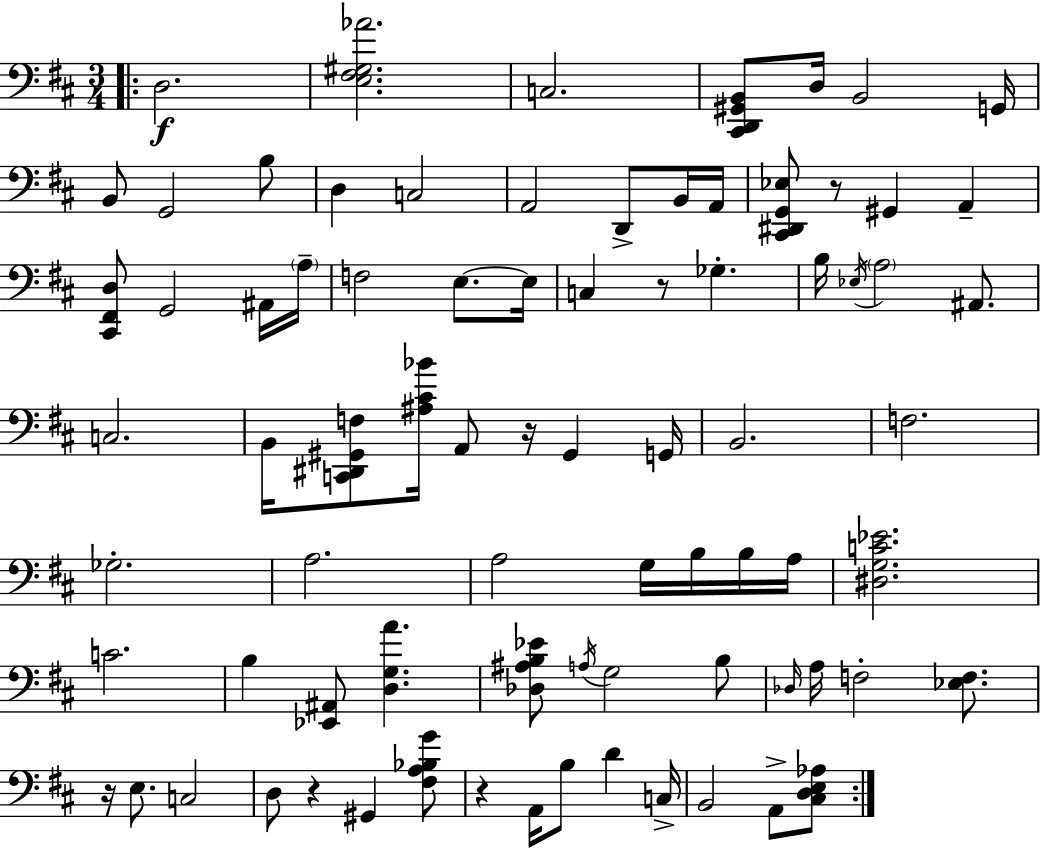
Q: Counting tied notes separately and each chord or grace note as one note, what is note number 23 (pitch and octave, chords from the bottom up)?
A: A3